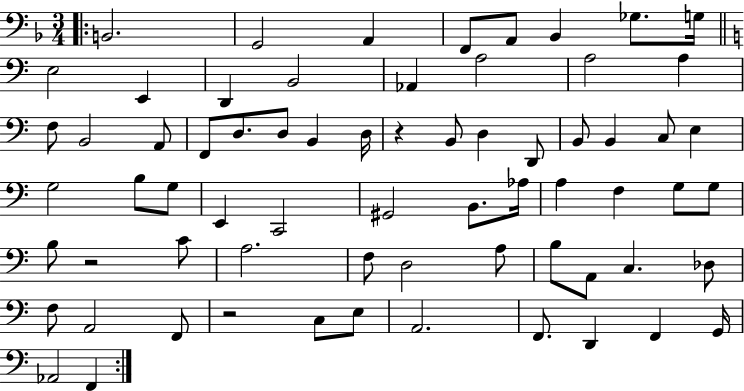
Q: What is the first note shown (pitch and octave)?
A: B2